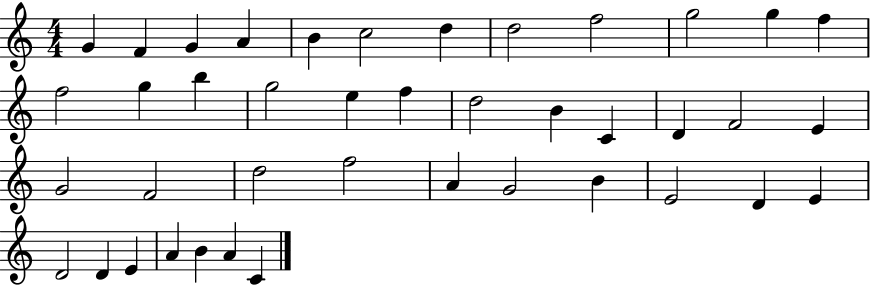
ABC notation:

X:1
T:
M:4/4
L:1/8
K:C
G2 F2 G2 A2 | B2 c4 d2 | d4 f4 | g4 g2 f2 |
f4 g2 b2 | g4 e2 f2 | d4 B2 C2 | D2 F4 E2 |
G4 F4 | d4 f4 | A2 G4 B2 | E4 D2 E2 |
D4 D2 E2 | A2 B2 A2 C2 |]